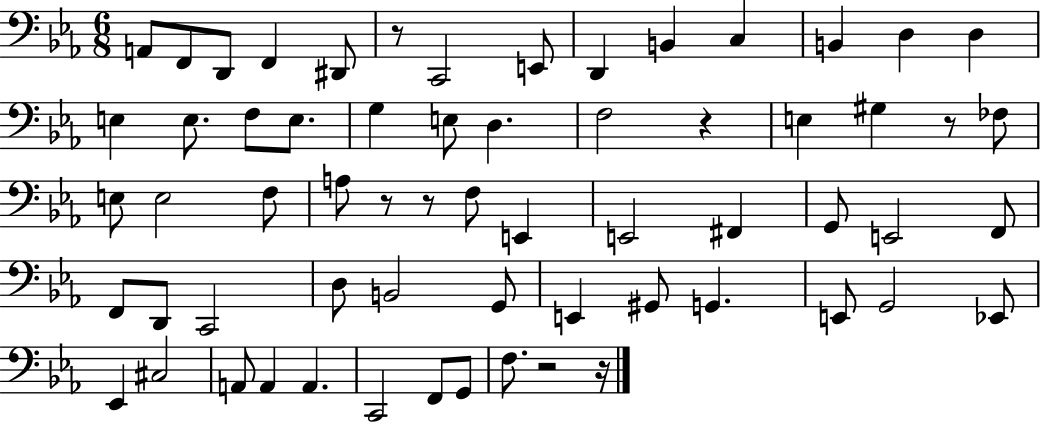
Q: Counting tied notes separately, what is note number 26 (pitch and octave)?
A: E3